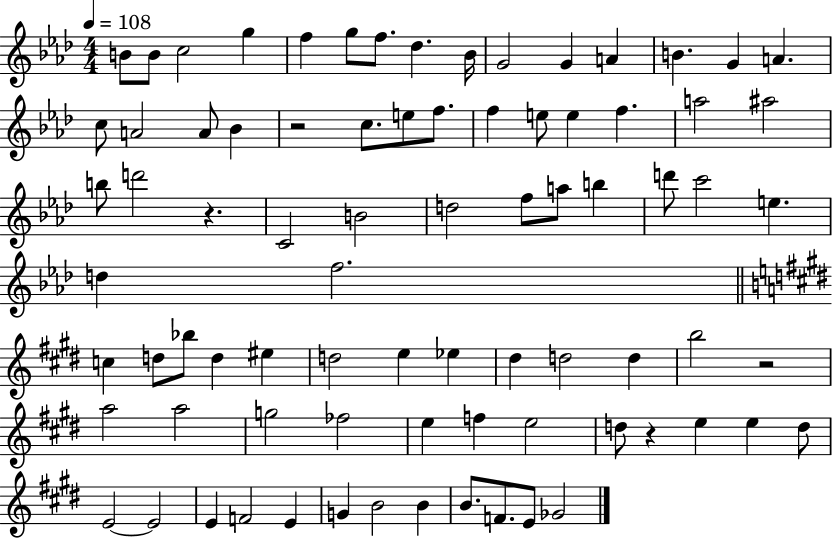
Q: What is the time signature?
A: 4/4